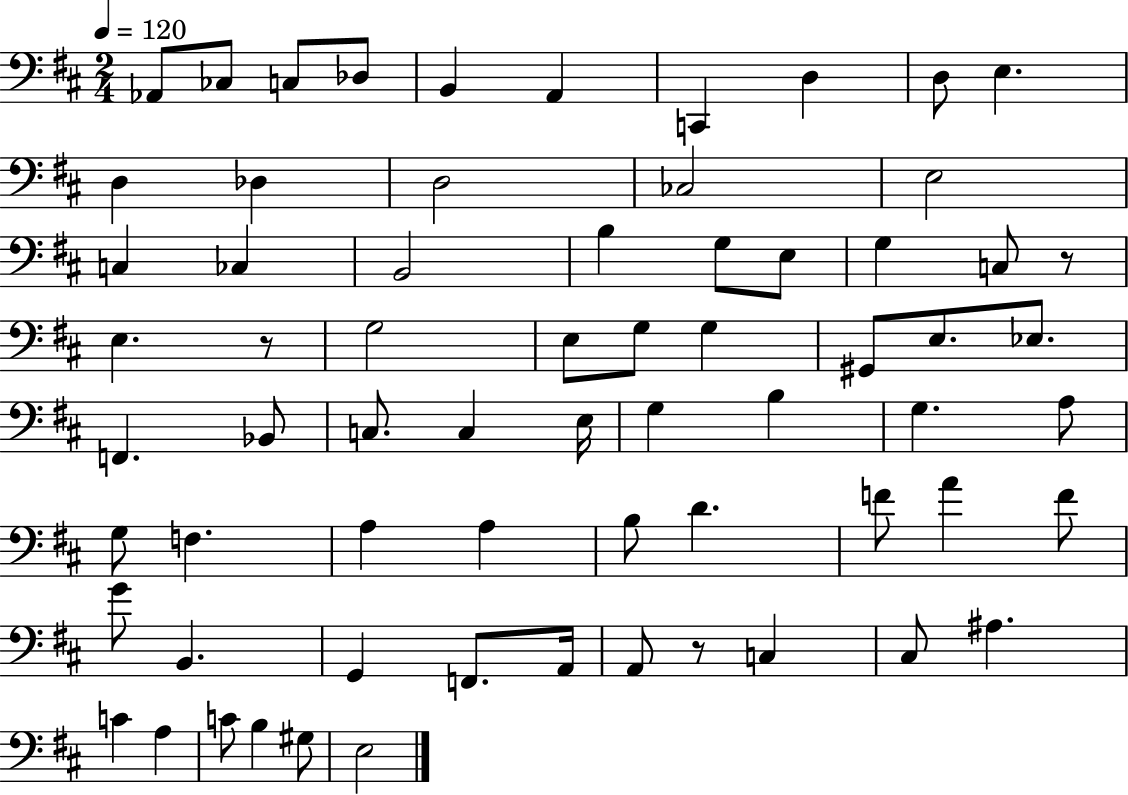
Ab2/e Cb3/e C3/e Db3/e B2/q A2/q C2/q D3/q D3/e E3/q. D3/q Db3/q D3/h Cb3/h E3/h C3/q Cb3/q B2/h B3/q G3/e E3/e G3/q C3/e R/e E3/q. R/e G3/h E3/e G3/e G3/q G#2/e E3/e. Eb3/e. F2/q. Bb2/e C3/e. C3/q E3/s G3/q B3/q G3/q. A3/e G3/e F3/q. A3/q A3/q B3/e D4/q. F4/e A4/q F4/e G4/e B2/q. G2/q F2/e. A2/s A2/e R/e C3/q C#3/e A#3/q. C4/q A3/q C4/e B3/q G#3/e E3/h